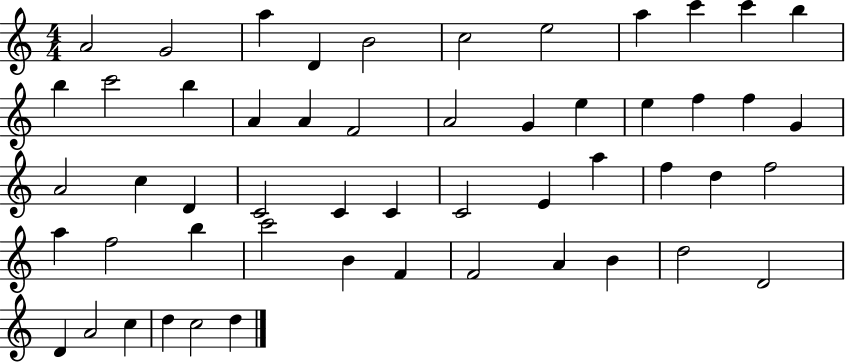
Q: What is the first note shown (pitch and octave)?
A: A4